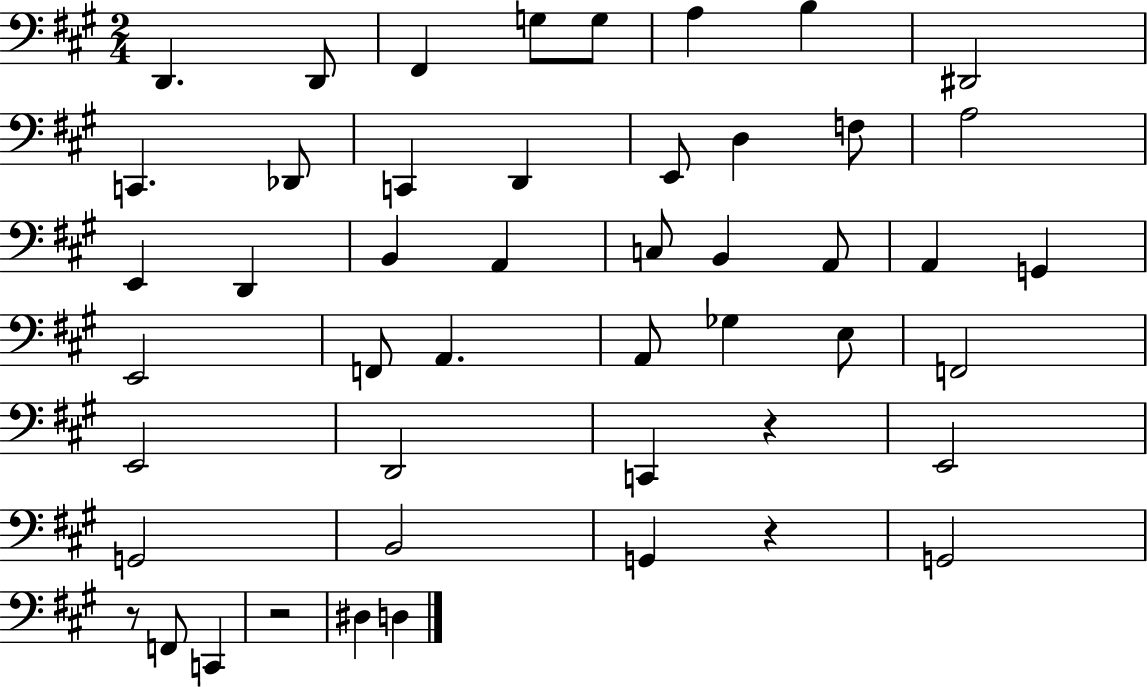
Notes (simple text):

D2/q. D2/e F#2/q G3/e G3/e A3/q B3/q D#2/h C2/q. Db2/e C2/q D2/q E2/e D3/q F3/e A3/h E2/q D2/q B2/q A2/q C3/e B2/q A2/e A2/q G2/q E2/h F2/e A2/q. A2/e Gb3/q E3/e F2/h E2/h D2/h C2/q R/q E2/h G2/h B2/h G2/q R/q G2/h R/e F2/e C2/q R/h D#3/q D3/q